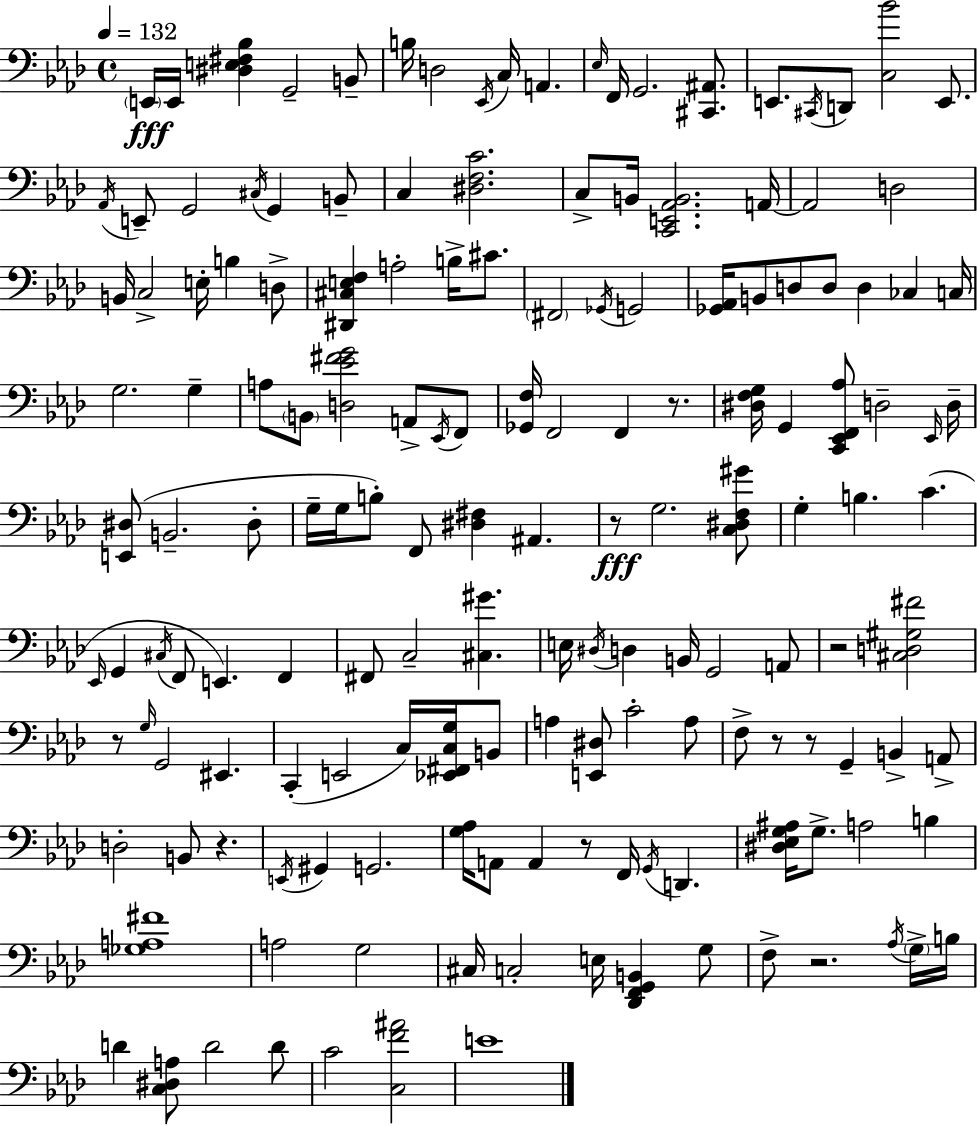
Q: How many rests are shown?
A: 9